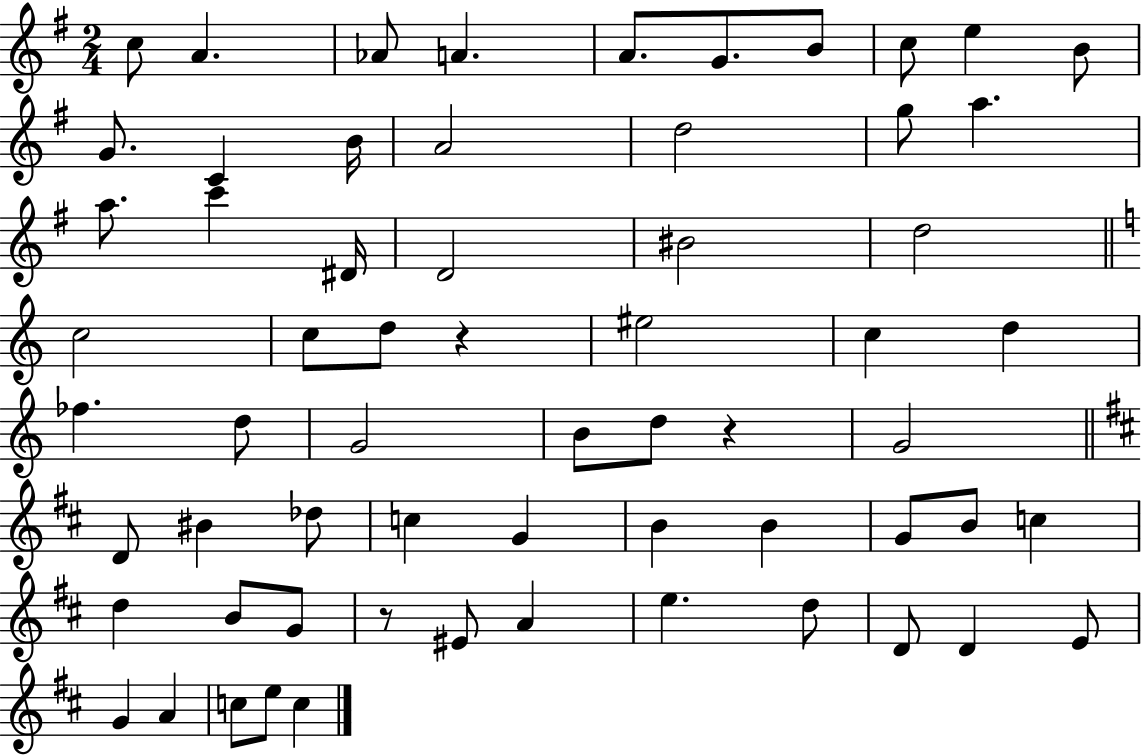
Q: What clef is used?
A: treble